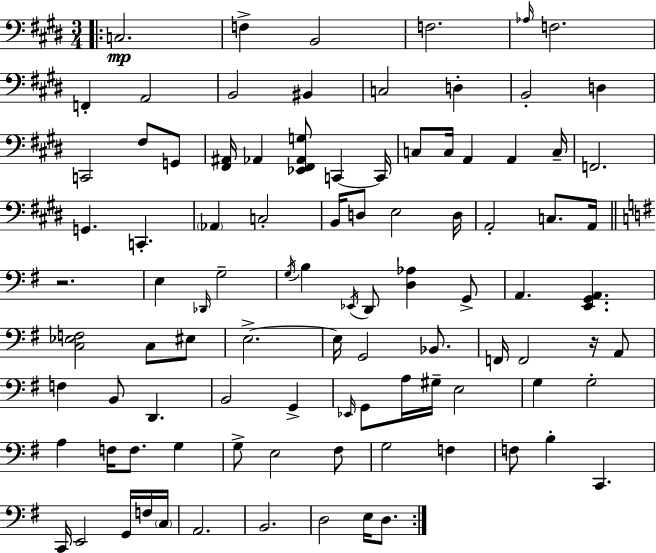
C3/h. F3/q B2/h F3/h. {Ab3/s} F3/h. F2/q A2/h B2/h B#2/q C3/h D3/q B2/h D3/q C2/h F#3/e G2/e [F#2,A#2]/s Ab2/q [Eb2,F#2,Ab2,G3]/e C2/q C2/s C3/e C3/s A2/q A2/q C3/s F2/h. G2/q. C2/q. Ab2/q C3/h B2/s D3/e E3/h D3/s A2/h C3/e. A2/s R/h. E3/q {Db2/s} G3/h {G3/s} B3/q {Eb2/s} D2/e [D3,Ab3]/q G2/e A2/q. [E2,G2,A2]/q. [C3,Eb3,F3]/h C3/e E#3/e E3/h. E3/s G2/h Bb2/e. F2/s F2/h R/s A2/e F3/q B2/e D2/q. B2/h G2/q {Eb2/s} G2/e A3/s G#3/s E3/h G3/q G3/h A3/q F3/s F3/e. G3/q G3/e E3/h F#3/e G3/h F3/q F3/e B3/q C2/q. C2/s E2/h G2/s F3/s C3/s A2/h. B2/h. D3/h E3/s D3/e.